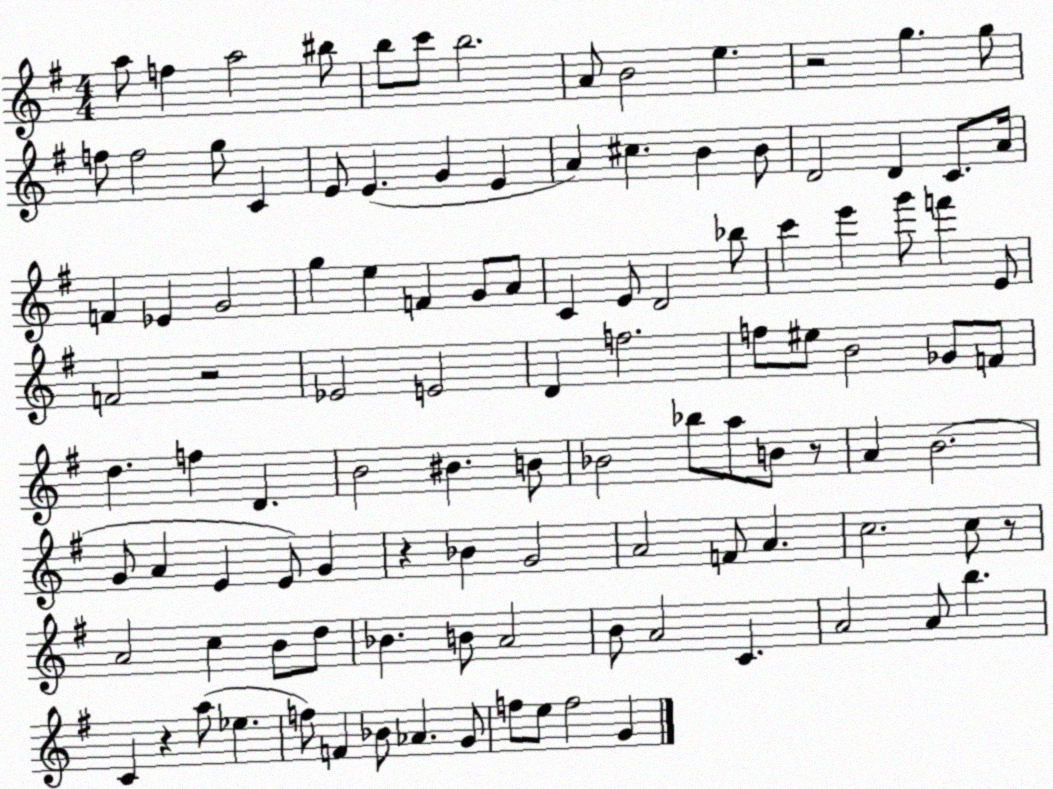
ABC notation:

X:1
T:
M:4/4
L:1/8
K:G
a =f2 a4 ^b | b c' b6 | A B4 e3 | z4 g3 g |
=f =f4 g C2 | E (E3 G2 E2 | A2) ^c3 B2 B | D4 D2 C3/2 A/2 |
=F2 _E2 G4 | g2 e2 =F2 G A | C2 E D4 _b | c'2 e'2 g' =f'2 E |
=F4 z4 | _E4 =E4 | D2 =f6 | =f ^e B4 _G =F |
d3 =f2 D3 | B4 ^B3 =B | _B4 _b a =B z | A2 (B6 |
G A2 E2 E) G2 | z2 _B2 G4 | A4 =F A3 | c6 c z |
A4 c2 B d | _B3 =B A4 | B A4 C3 | A4 A b3 |
C2 z2 (a _e3 | =f) =F2 _B _A3 G | =f e =f4 G2 |]